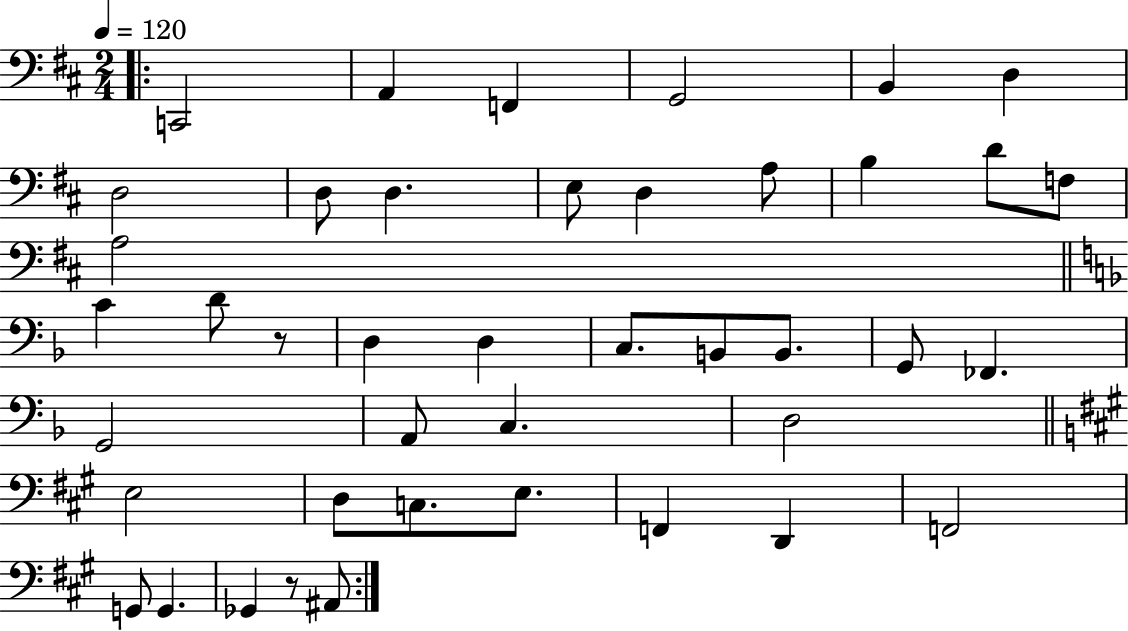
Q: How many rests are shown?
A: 2